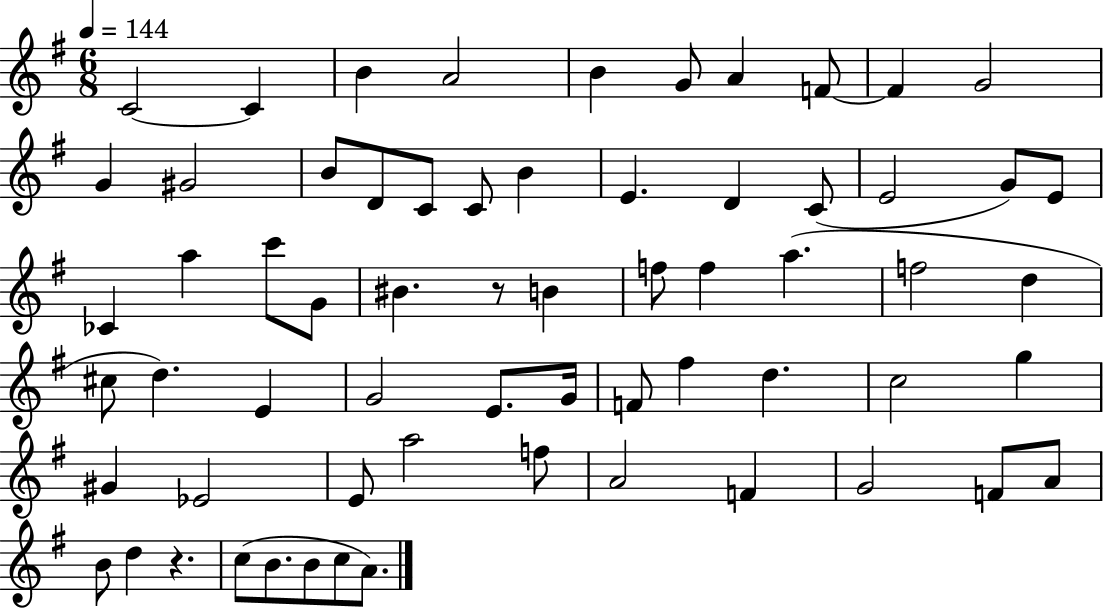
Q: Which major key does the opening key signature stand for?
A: G major